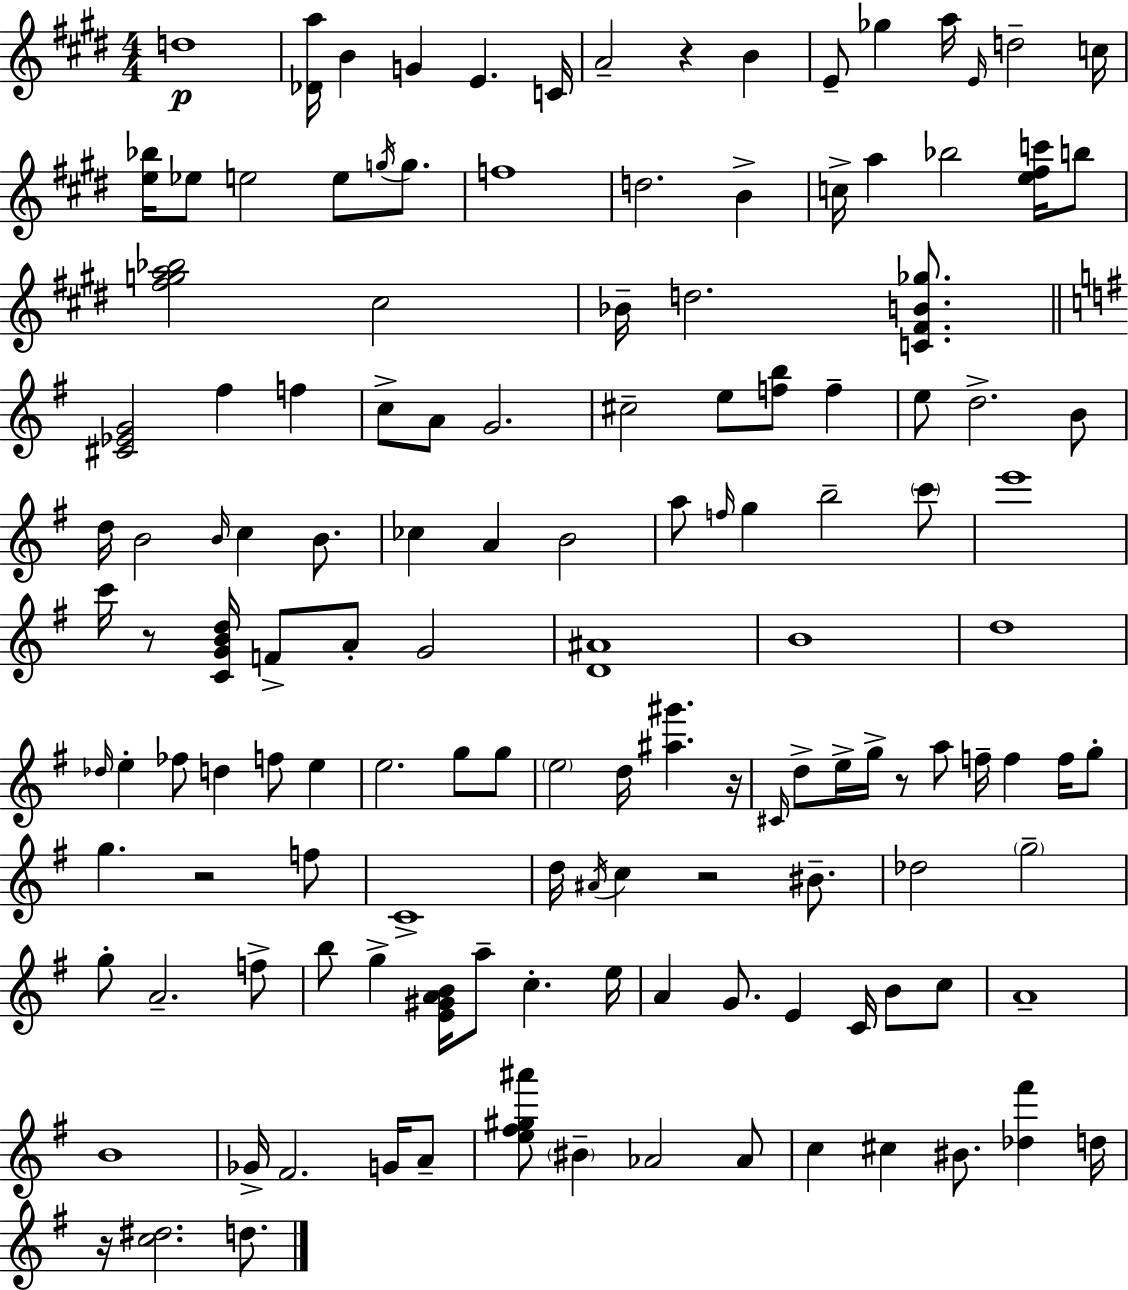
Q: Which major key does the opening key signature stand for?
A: E major